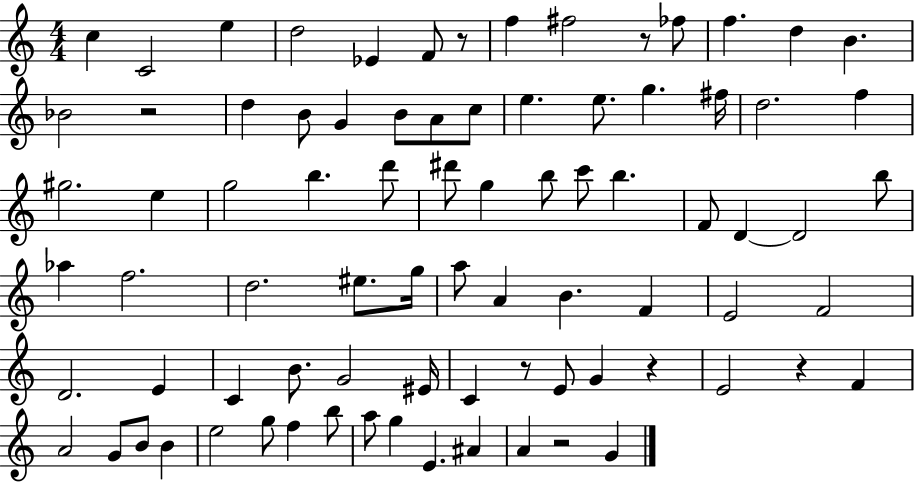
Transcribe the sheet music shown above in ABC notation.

X:1
T:
M:4/4
L:1/8
K:C
c2 C4 e2 | d4 _E2 F z | f2 ^f4 z _f | f3 d2 B3 |
_B4 z4 | d2 B G2 B A c | e3 e3/2 g3 ^f/2 | d6 f2 |
^g6 e2 | g4 b3 d' | ^d' g2 b c' b3 | F D2- D4 b |
_a2 f6 | d6 ^e3/2 g/2 | a A2 B3 F2 | E4 F4 |
D6 E2 | C2 B3/2 G4 ^E/2 | C2 z E G2 z2 | E4 z2 F2 |
A4 G B B2 | e4 g f2 b | a g2 E3 ^A2 | A2 z4 G2 |]